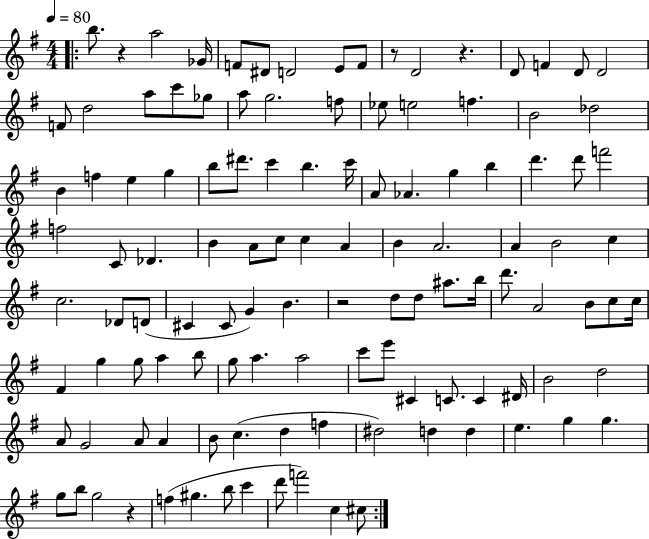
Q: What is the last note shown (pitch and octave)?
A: C#5